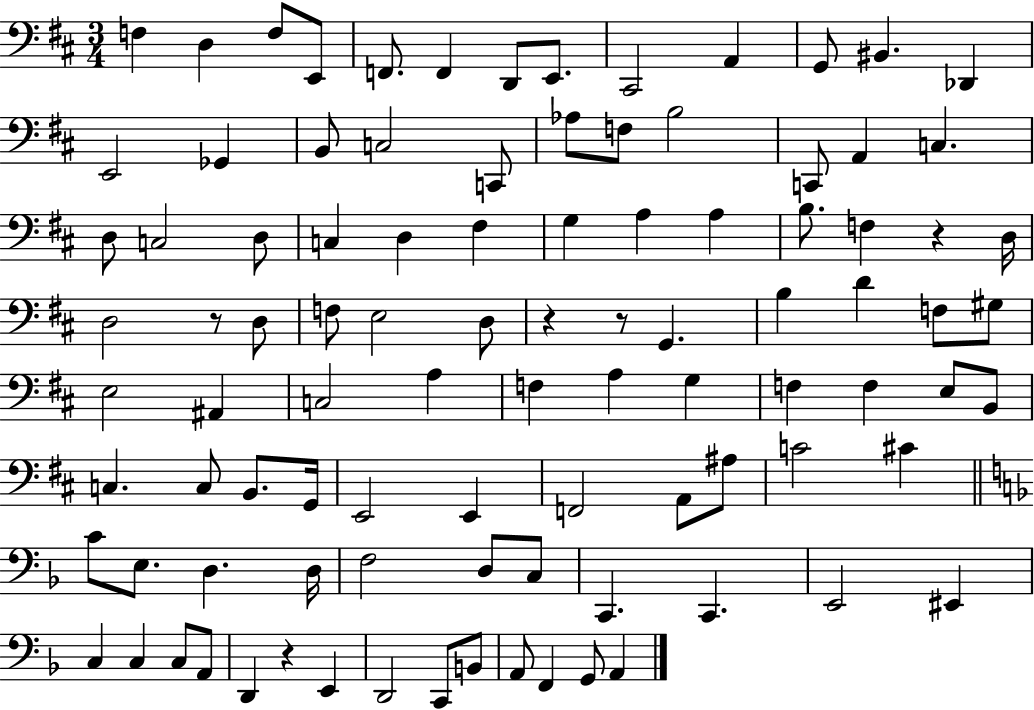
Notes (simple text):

F3/q D3/q F3/e E2/e F2/e. F2/q D2/e E2/e. C#2/h A2/q G2/e B#2/q. Db2/q E2/h Gb2/q B2/e C3/h C2/e Ab3/e F3/e B3/h C2/e A2/q C3/q. D3/e C3/h D3/e C3/q D3/q F#3/q G3/q A3/q A3/q B3/e. F3/q R/q D3/s D3/h R/e D3/e F3/e E3/h D3/e R/q R/e G2/q. B3/q D4/q F3/e G#3/e E3/h A#2/q C3/h A3/q F3/q A3/q G3/q F3/q F3/q E3/e B2/e C3/q. C3/e B2/e. G2/s E2/h E2/q F2/h A2/e A#3/e C4/h C#4/q C4/e E3/e. D3/q. D3/s F3/h D3/e C3/e C2/q. C2/q. E2/h E#2/q C3/q C3/q C3/e A2/e D2/q R/q E2/q D2/h C2/e B2/e A2/e F2/q G2/e A2/q